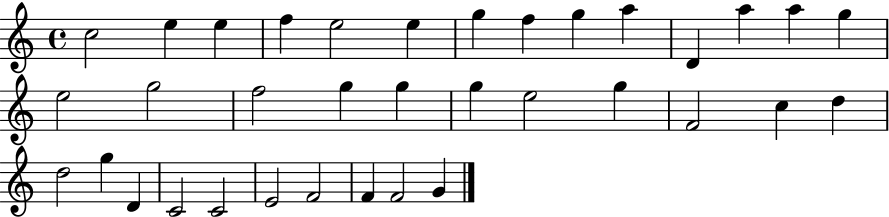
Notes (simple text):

C5/h E5/q E5/q F5/q E5/h E5/q G5/q F5/q G5/q A5/q D4/q A5/q A5/q G5/q E5/h G5/h F5/h G5/q G5/q G5/q E5/h G5/q F4/h C5/q D5/q D5/h G5/q D4/q C4/h C4/h E4/h F4/h F4/q F4/h G4/q